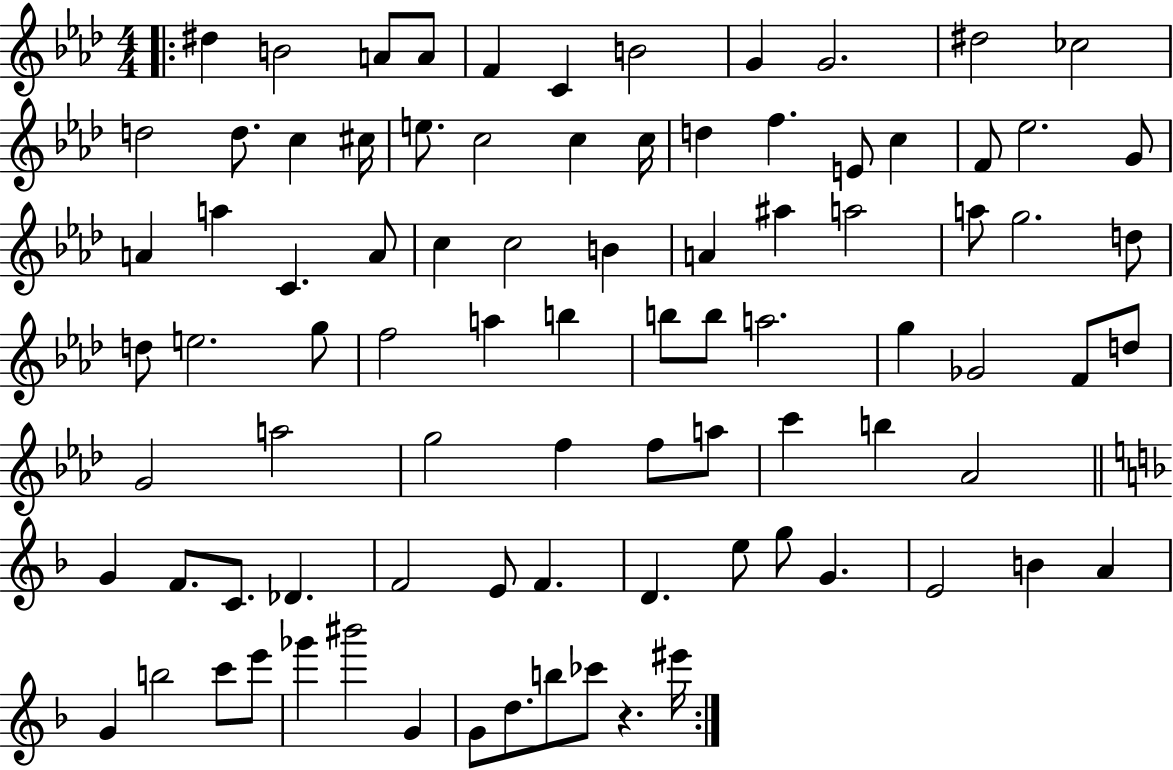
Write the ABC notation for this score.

X:1
T:
M:4/4
L:1/8
K:Ab
|: ^d2 =B4 =A =A | F2 C2 =B4 | G2 G6 | ^d4 _c4 |
=d4 =d3/2 c2 ^c/2 | =e3/2 c4 c2 c/2 | =d2 f3 =E c2 | F e6 G |
=A2 =a2 C3 =A | c2 c4 =B2 | =A2 ^a2 =a4 | =a g6 =d |
=d =e6 g | f4 =a2 =b2 | =b =b =a6 | g2 _G4 F =d |
G4 =a4 | g4 f2 f =a | c'2 =b2 A4 ||
K:Dm
G2 F3/2 C3/2 _D3 | F4 E F3 | D3 e g G3 | E4 =B2 A2 |
G2 =b4 c' e' | _g'2 ^b'4 =G2 | G d3/2 =b _c' z3 ^e'/2 :|